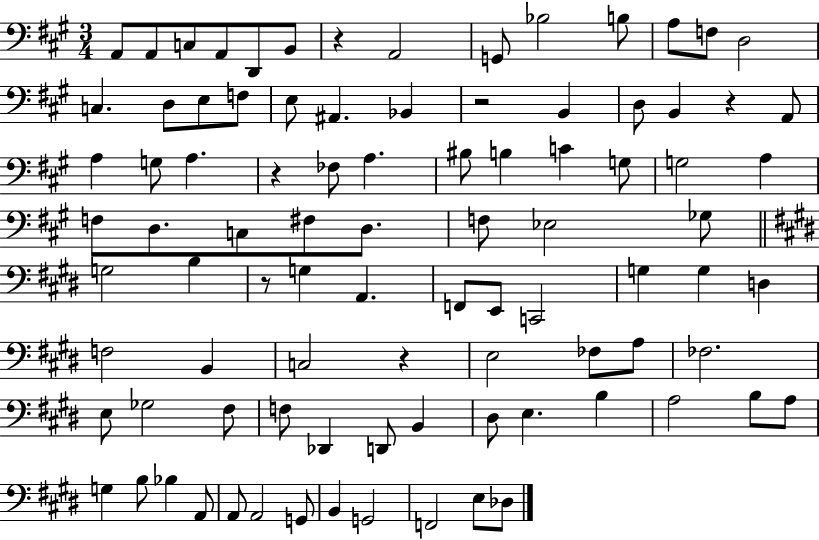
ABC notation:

X:1
T:
M:3/4
L:1/8
K:A clef=bass
A,, A,, =C, A,, D,, B,, | z2 A,,4 | =G,, _B,4 =B, | A, =F, D,4 |
=C,3 D, E, =F, | E, ^A,,3 _B,,2 | z4 B,,2 | D, B,,2 z2 A,, |
A,2 =G, A,3 | z2 _F, A,3 | ^B, =B,2 =C2 =G, | =G,4 A,2 |
=F, D,3/2 =C, ^F, D,3/2 | =F, _E,4 _G, ||
K:E clef=bass
=G,4 B,2 | z =G,2 A,,3 | =F,, E,, =C,,4 | =G,2 =G,2 =D,2 |
=F,4 B,,2 | =C,4 z2 | E,4 _F, A, | _F,6 |
E, _G,4 F, | =F, _D,,2 =D,, B,,2 | D, E,3 B,2 | A,4 B, A, |
=G,2 B, _B,2 A,, | A,, A,,4 =G,, | B,,2 =G,,4 | =F,,4 E, _D, |]